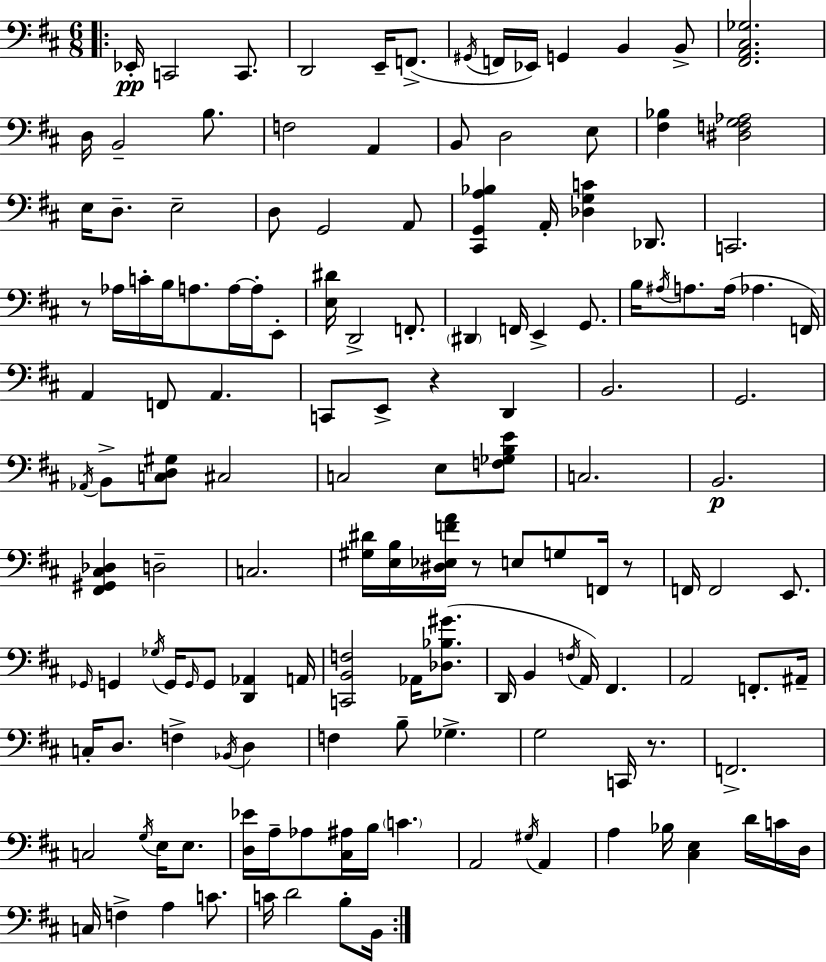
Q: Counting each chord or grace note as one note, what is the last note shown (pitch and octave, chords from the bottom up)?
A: B2